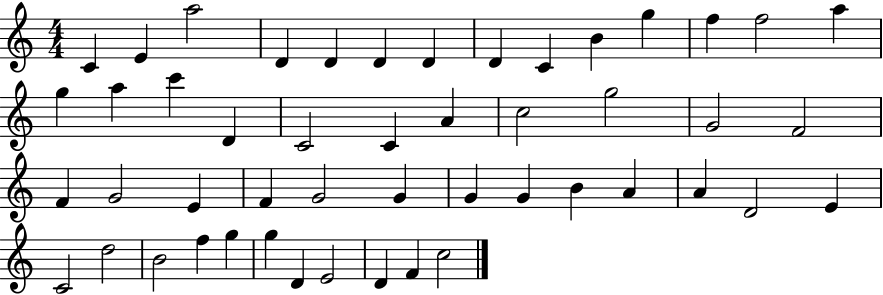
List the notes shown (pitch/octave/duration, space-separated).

C4/q E4/q A5/h D4/q D4/q D4/q D4/q D4/q C4/q B4/q G5/q F5/q F5/h A5/q G5/q A5/q C6/q D4/q C4/h C4/q A4/q C5/h G5/h G4/h F4/h F4/q G4/h E4/q F4/q G4/h G4/q G4/q G4/q B4/q A4/q A4/q D4/h E4/q C4/h D5/h B4/h F5/q G5/q G5/q D4/q E4/h D4/q F4/q C5/h